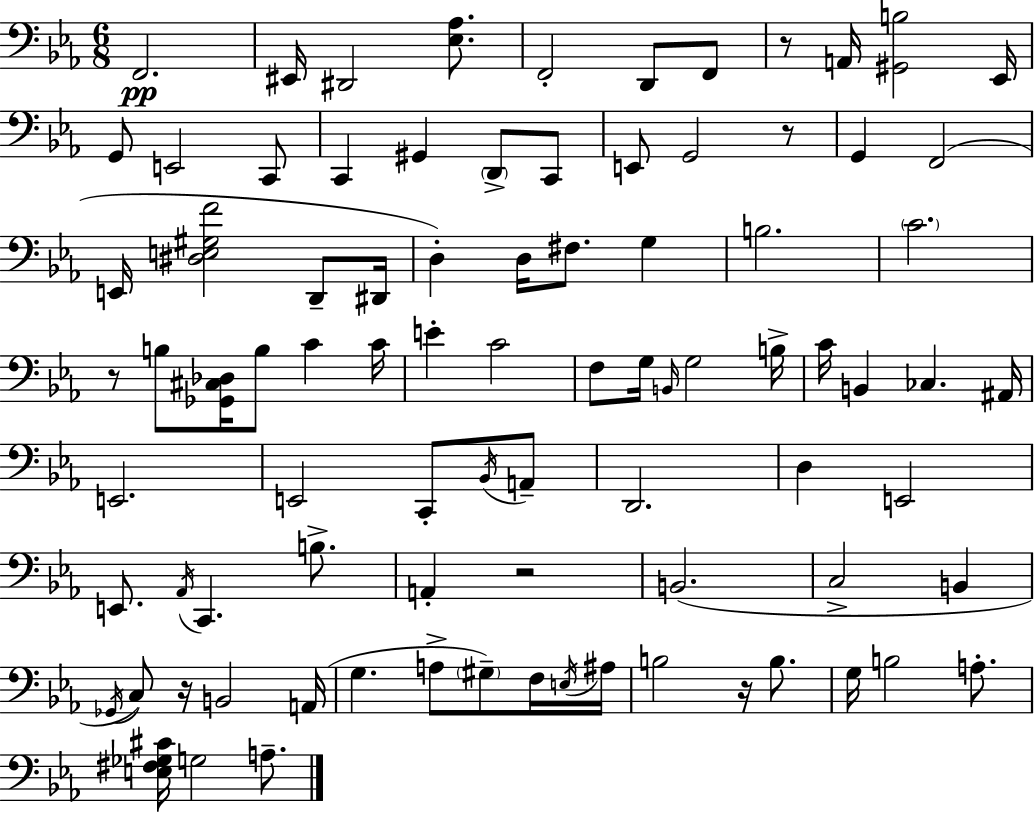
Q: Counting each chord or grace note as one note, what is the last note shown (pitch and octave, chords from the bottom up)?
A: A3